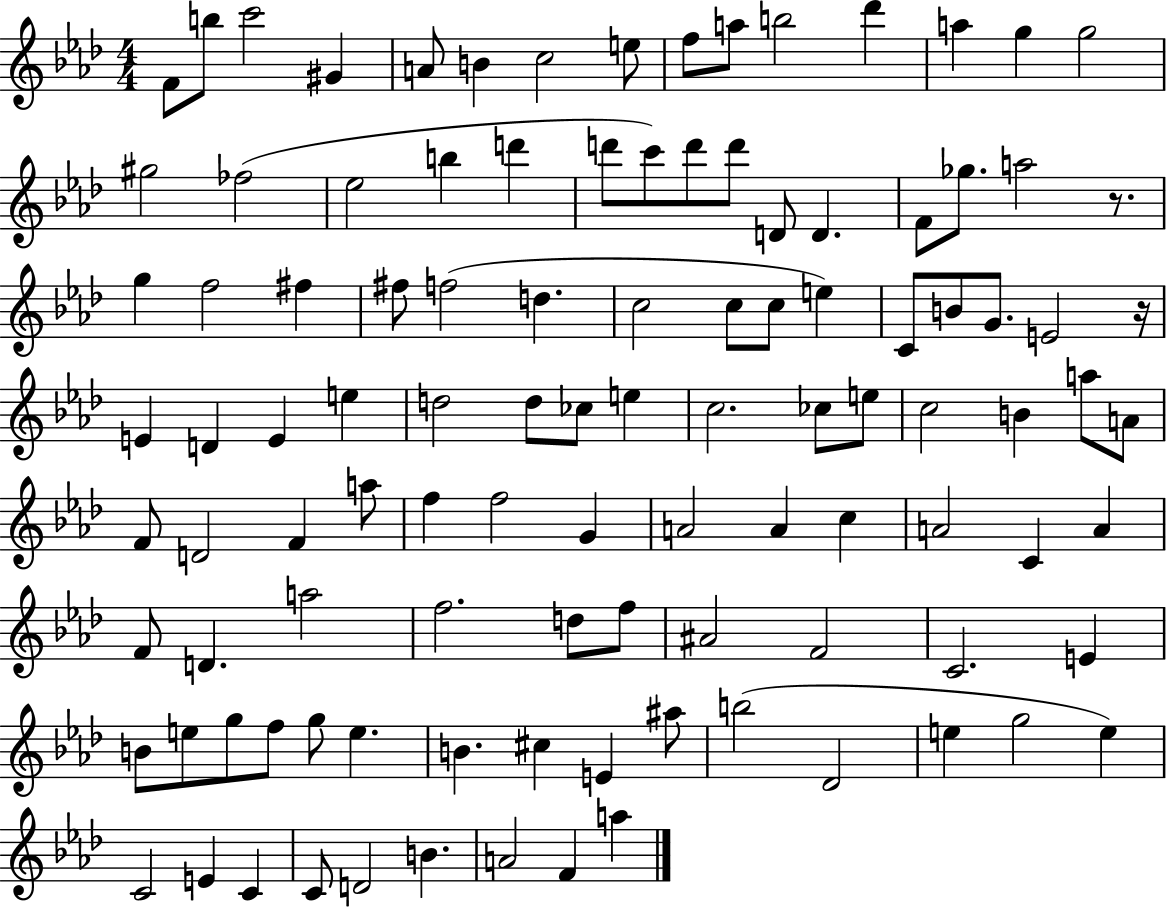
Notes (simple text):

F4/e B5/e C6/h G#4/q A4/e B4/q C5/h E5/e F5/e A5/e B5/h Db6/q A5/q G5/q G5/h G#5/h Fb5/h Eb5/h B5/q D6/q D6/e C6/e D6/e D6/e D4/e D4/q. F4/e Gb5/e. A5/h R/e. G5/q F5/h F#5/q F#5/e F5/h D5/q. C5/h C5/e C5/e E5/q C4/e B4/e G4/e. E4/h R/s E4/q D4/q E4/q E5/q D5/h D5/e Cb5/e E5/q C5/h. Cb5/e E5/e C5/h B4/q A5/e A4/e F4/e D4/h F4/q A5/e F5/q F5/h G4/q A4/h A4/q C5/q A4/h C4/q A4/q F4/e D4/q. A5/h F5/h. D5/e F5/e A#4/h F4/h C4/h. E4/q B4/e E5/e G5/e F5/e G5/e E5/q. B4/q. C#5/q E4/q A#5/e B5/h Db4/h E5/q G5/h E5/q C4/h E4/q C4/q C4/e D4/h B4/q. A4/h F4/q A5/q